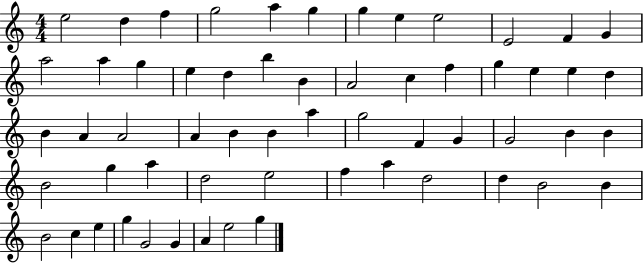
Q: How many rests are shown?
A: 0